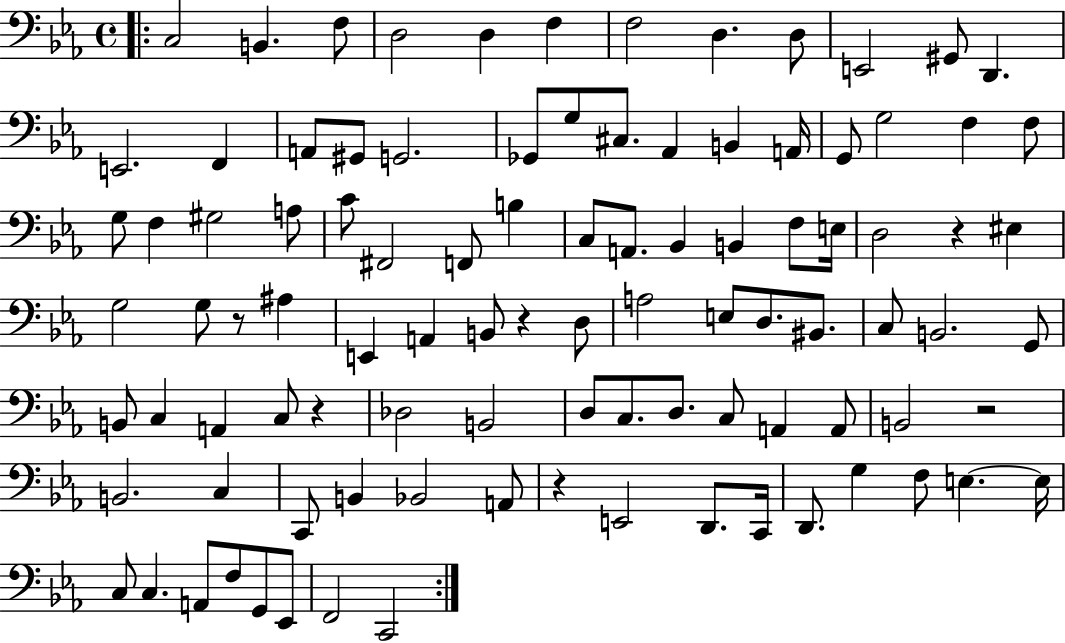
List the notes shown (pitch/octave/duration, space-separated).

C3/h B2/q. F3/e D3/h D3/q F3/q F3/h D3/q. D3/e E2/h G#2/e D2/q. E2/h. F2/q A2/e G#2/e G2/h. Gb2/e G3/e C#3/e. Ab2/q B2/q A2/s G2/e G3/h F3/q F3/e G3/e F3/q G#3/h A3/e C4/e F#2/h F2/e B3/q C3/e A2/e. Bb2/q B2/q F3/e E3/s D3/h R/q E#3/q G3/h G3/e R/e A#3/q E2/q A2/q B2/e R/q D3/e A3/h E3/e D3/e. B#2/e. C3/e B2/h. G2/e B2/e C3/q A2/q C3/e R/q Db3/h B2/h D3/e C3/e. D3/e. C3/e A2/q A2/e B2/h R/h B2/h. C3/q C2/e B2/q Bb2/h A2/e R/q E2/h D2/e. C2/s D2/e. G3/q F3/e E3/q. E3/s C3/e C3/q. A2/e F3/e G2/e Eb2/e F2/h C2/h